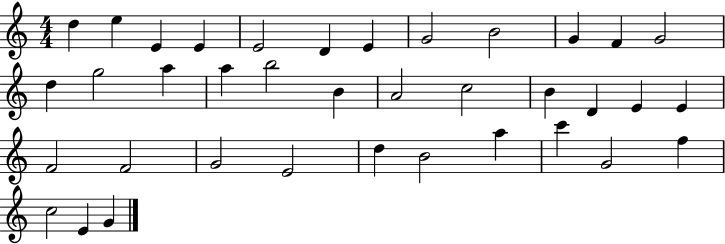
{
  \clef treble
  \numericTimeSignature
  \time 4/4
  \key c \major
  d''4 e''4 e'4 e'4 | e'2 d'4 e'4 | g'2 b'2 | g'4 f'4 g'2 | \break d''4 g''2 a''4 | a''4 b''2 b'4 | a'2 c''2 | b'4 d'4 e'4 e'4 | \break f'2 f'2 | g'2 e'2 | d''4 b'2 a''4 | c'''4 g'2 f''4 | \break c''2 e'4 g'4 | \bar "|."
}